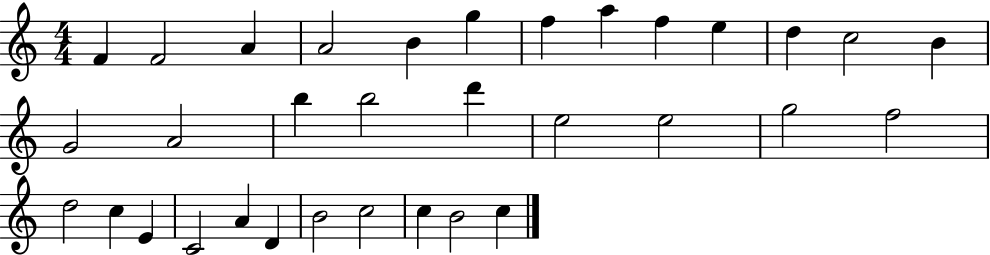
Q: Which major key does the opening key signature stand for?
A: C major